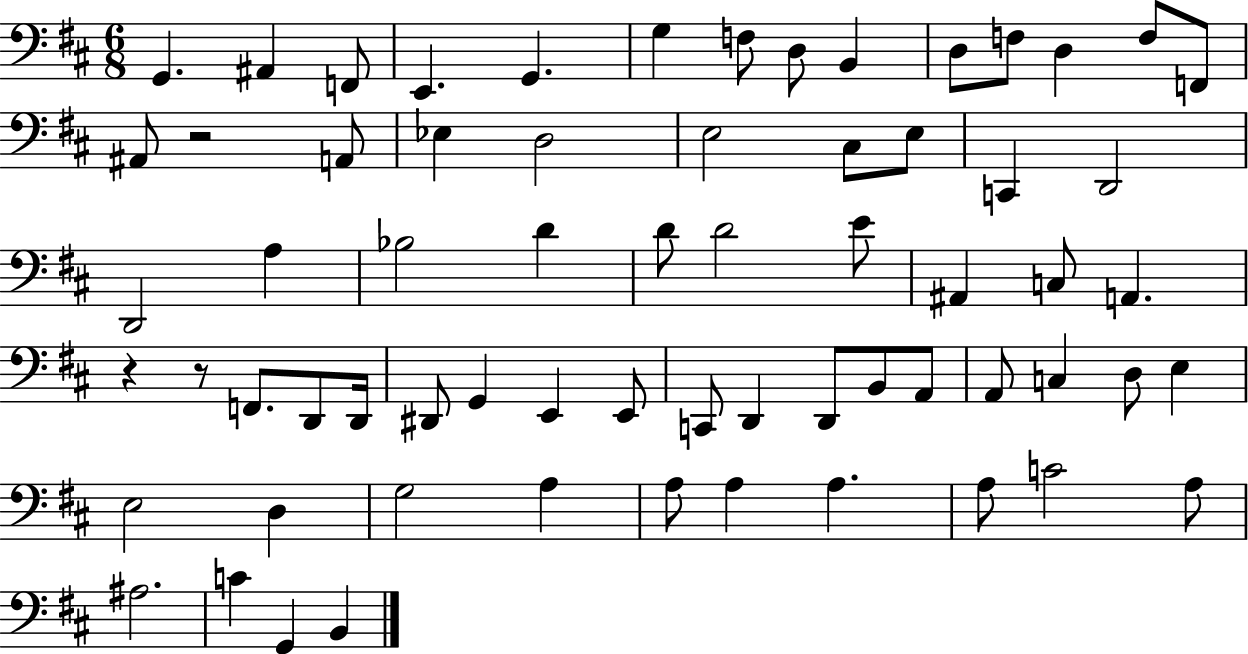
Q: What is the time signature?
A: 6/8